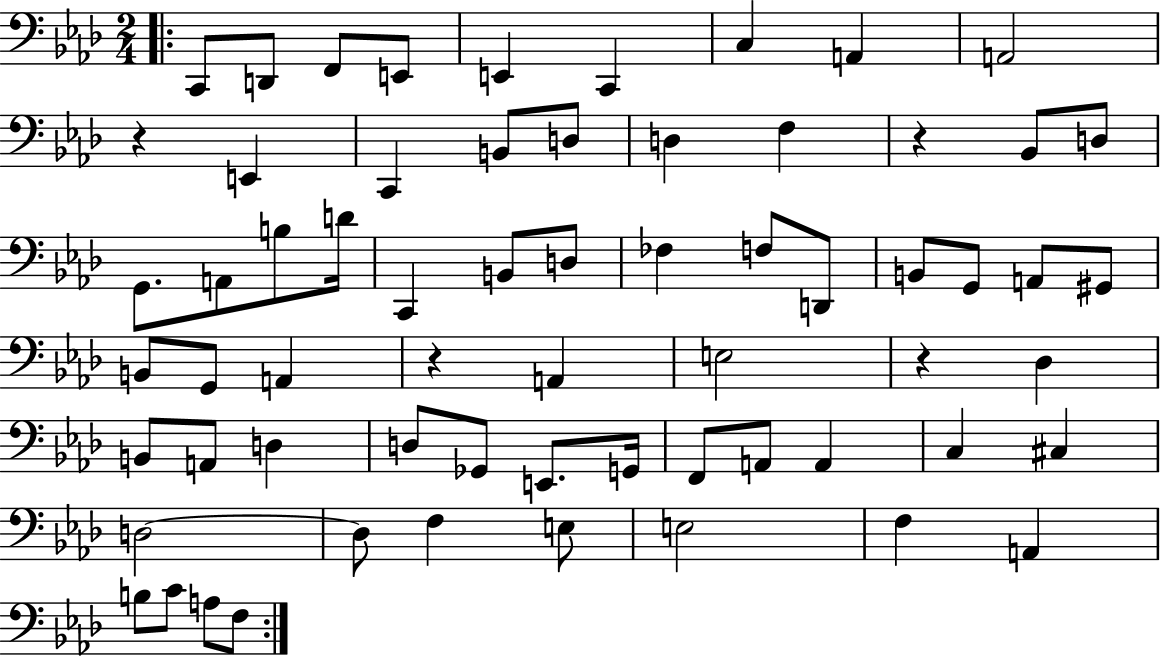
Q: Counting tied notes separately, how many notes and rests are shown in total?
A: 64